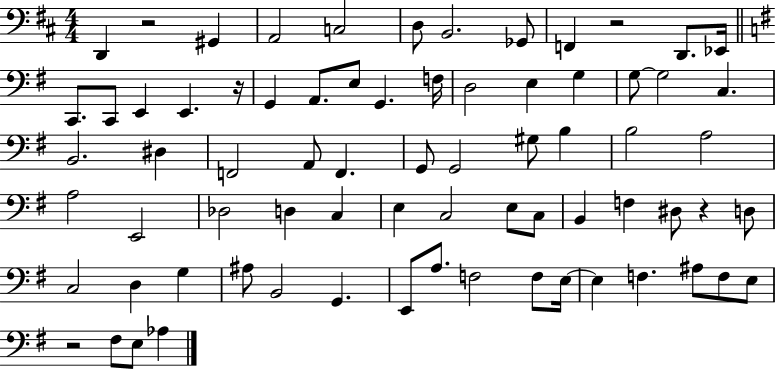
{
  \clef bass
  \numericTimeSignature
  \time 4/4
  \key d \major
  d,4 r2 gis,4 | a,2 c2 | d8 b,2. ges,8 | f,4 r2 d,8. ees,16 | \break \bar "||" \break \key g \major c,8. c,8 e,4 e,4. r16 | g,4 a,8. e8 g,4. f16 | d2 e4 g4 | g8~ g2 c4. | \break b,2. dis4 | f,2 a,8 f,4. | g,8 g,2 gis8 b4 | b2 a2 | \break a2 e,2 | des2 d4 c4 | e4 c2 e8 c8 | b,4 f4 dis8 r4 d8 | \break c2 d4 g4 | ais8 b,2 g,4. | e,8 a8. f2 f8 e16~ | e4 f4. ais8 f8 e8 | \break r2 fis8 e8 aes4 | \bar "|."
}